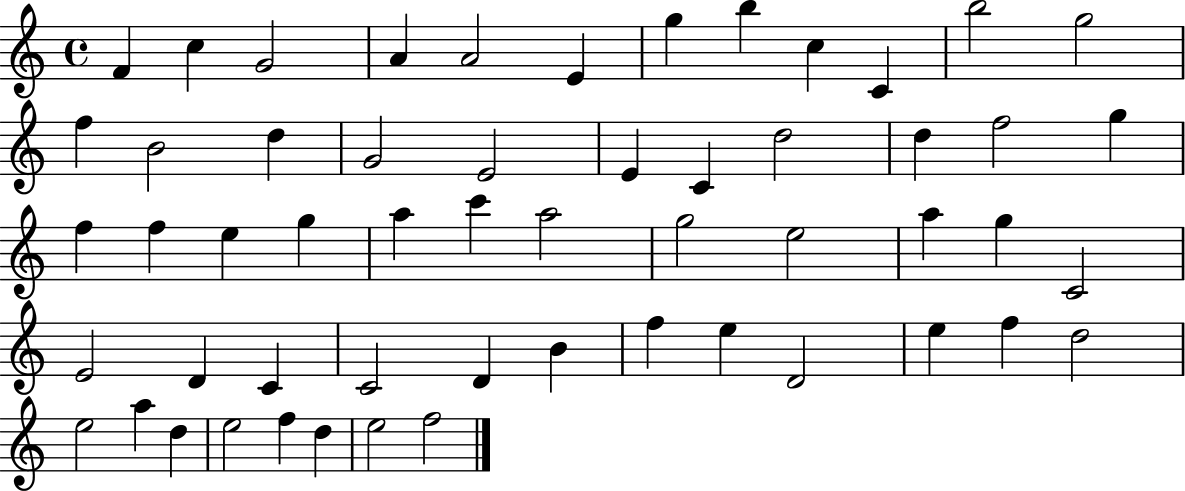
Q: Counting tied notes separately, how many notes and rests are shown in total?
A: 55